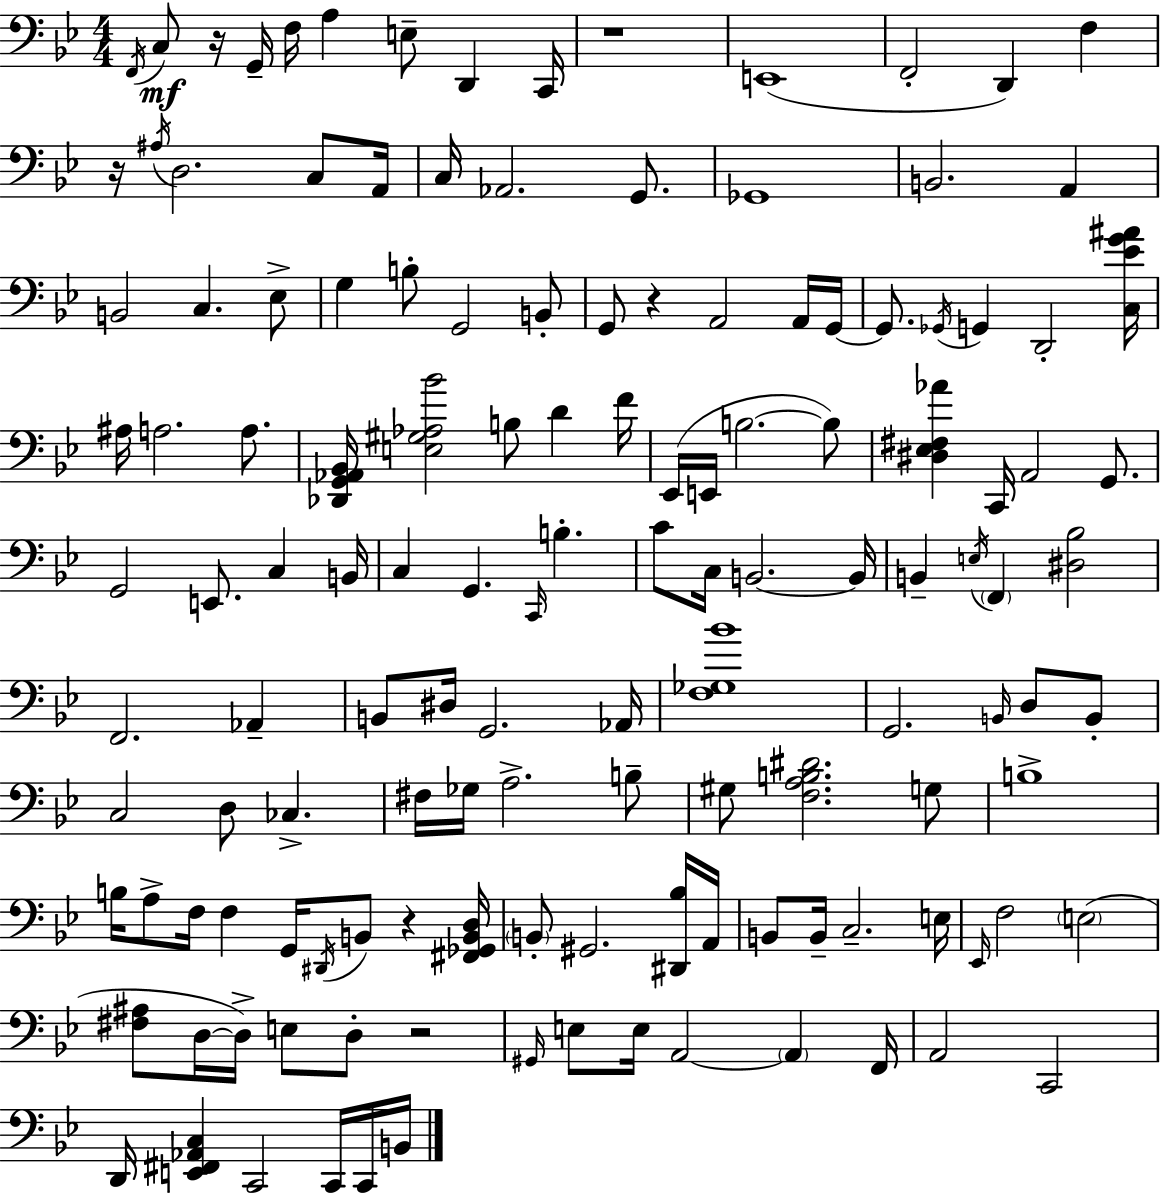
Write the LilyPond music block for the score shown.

{
  \clef bass
  \numericTimeSignature
  \time 4/4
  \key bes \major
  \acciaccatura { f,16 }\mf c8 r16 g,16-- f16 a4 e8-- d,4 c,16 | r1 | e,1( | f,2-. d,4) f4 | \break r16 \acciaccatura { ais16 } d2. c8 a,16 | c16 aes,2. g,8. | ges,1 | b,2. a,4 | \break b,2 c4. ees8-> | g4 b8-. g,2 b,8-. | g,8 r4 a,2 a,16 g,16~ | g,8. \acciaccatura { ges,16 } g,4 d,2-. <c ees' g' ais'>16 | \break ais16 a2. a8. | <des, g, aes, bes,>16 <e gis aes bes'>2 b8 d'4 f'16 | ees,16( e,16 b2.~ b8) | <dis ees fis aes'>4 c,16 a,2 g,8. | \break g,2 e,8. c4 b,16 | c4 g,4. \grace { c,16 } b4.-. | c'8 c16 b,2.~ b,16 | b,4-- \acciaccatura { e16 } \parenthesize f,4 <dis bes>2 | \break f,2. aes,4-- | b,8 dis16 g,2. aes,16 | <f ges bes'>1 | g,2. \grace { b,16 } d8 b,8-. | \break c2 d8 ces4.-> | fis16 ges16 a2.-> b8-- | gis8 <f a b dis'>2. g8 | b1-> | \break b16 a8-> f16 f4 g,16 \acciaccatura { dis,16 } b,8 r4 <fis, ges, b, d>16 | \parenthesize b,8-. gis,2. <dis, bes>16 a,16 | b,8 b,16-- c2.-- e16 | \grace { ees,16 } f2 \parenthesize e2( | \break <fis ais>8 d16~ d16->) e8 d8-. r2 | \grace { gis,16 } e8 e16 a,2~ \parenthesize a,4 f,16 | a,2 c,2 | d,16 <e, fis, aes, c>4 c,2 c,16 c,16 b,16 | \break \bar "|."
}